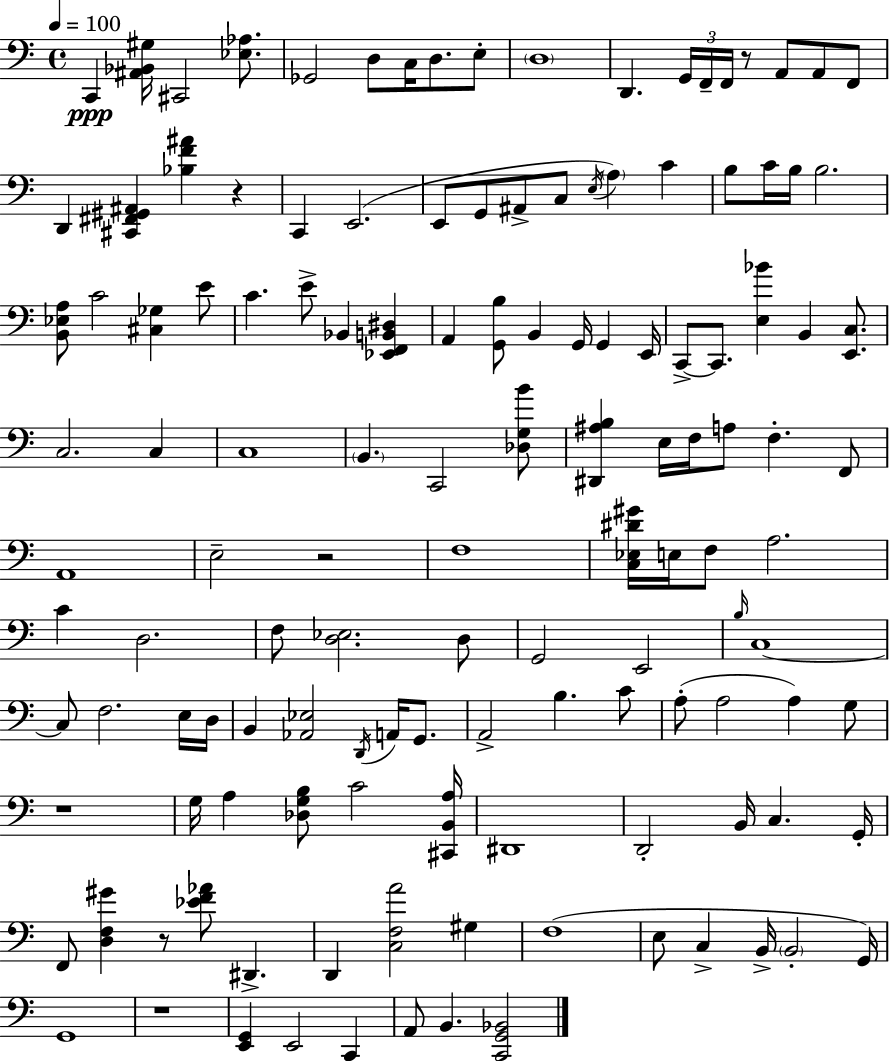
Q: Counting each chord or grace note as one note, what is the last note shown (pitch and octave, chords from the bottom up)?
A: [C2,G2,Bb2]